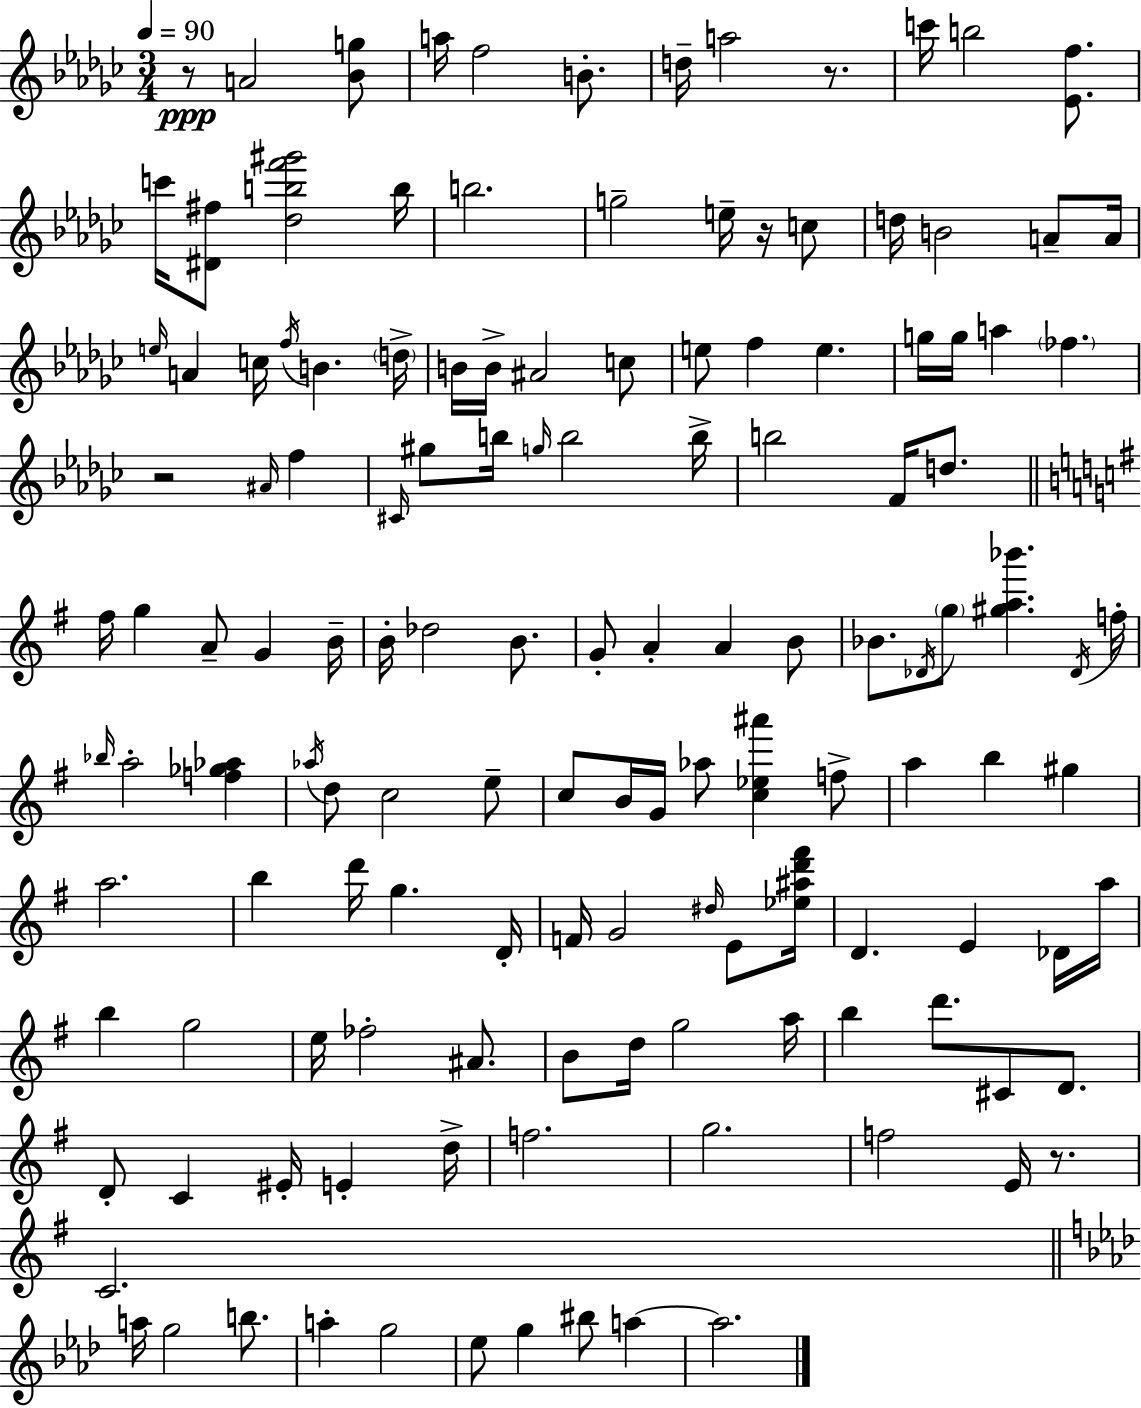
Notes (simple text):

R/e A4/h [Bb4,G5]/e A5/s F5/h B4/e. D5/s A5/h R/e. C6/s B5/h [Eb4,F5]/e. C6/s [D#4,F#5]/e [Db5,B5,F6,G#6]/h B5/s B5/h. G5/h E5/s R/s C5/e D5/s B4/h A4/e A4/s {E5/s} A4/q C5/s {F5/s} B4/q. D5/s B4/s B4/s A#4/h C5/e E5/e F5/q E5/q. G5/s G5/s A5/q Fb5/q. R/h {A#4/s} F5/q {C#4/s} G#5/e B5/s {G5/s} B5/h B5/s B5/h F4/s D5/e. F#5/s G5/q A4/e G4/q B4/s B4/s Db5/h B4/e. G4/e A4/q A4/q B4/e Bb4/e. {Db4/s} G5/e [G#5,A5,Bb6]/q. {Db4/s} F5/s {Bb5/s} A5/h [F5,Gb5,Ab5]/q {Ab5/s} D5/e C5/h E5/e C5/e B4/s G4/s Ab5/e [C5,Eb5,A#6]/q F5/e A5/q B5/q G#5/q A5/h. B5/q D6/s G5/q. D4/s F4/s G4/h {D#5/s} E4/e [Eb5,A#5,D6,F#6]/s D4/q. E4/q Db4/s A5/s B5/q G5/h E5/s Fb5/h A#4/e. B4/e D5/s G5/h A5/s B5/q D6/e. C#4/e D4/e. D4/e C4/q E#4/s E4/q D5/s F5/h. G5/h. F5/h E4/s R/e. C4/h. A5/s G5/h B5/e. A5/q G5/h Eb5/e G5/q B#5/e A5/q A5/h.